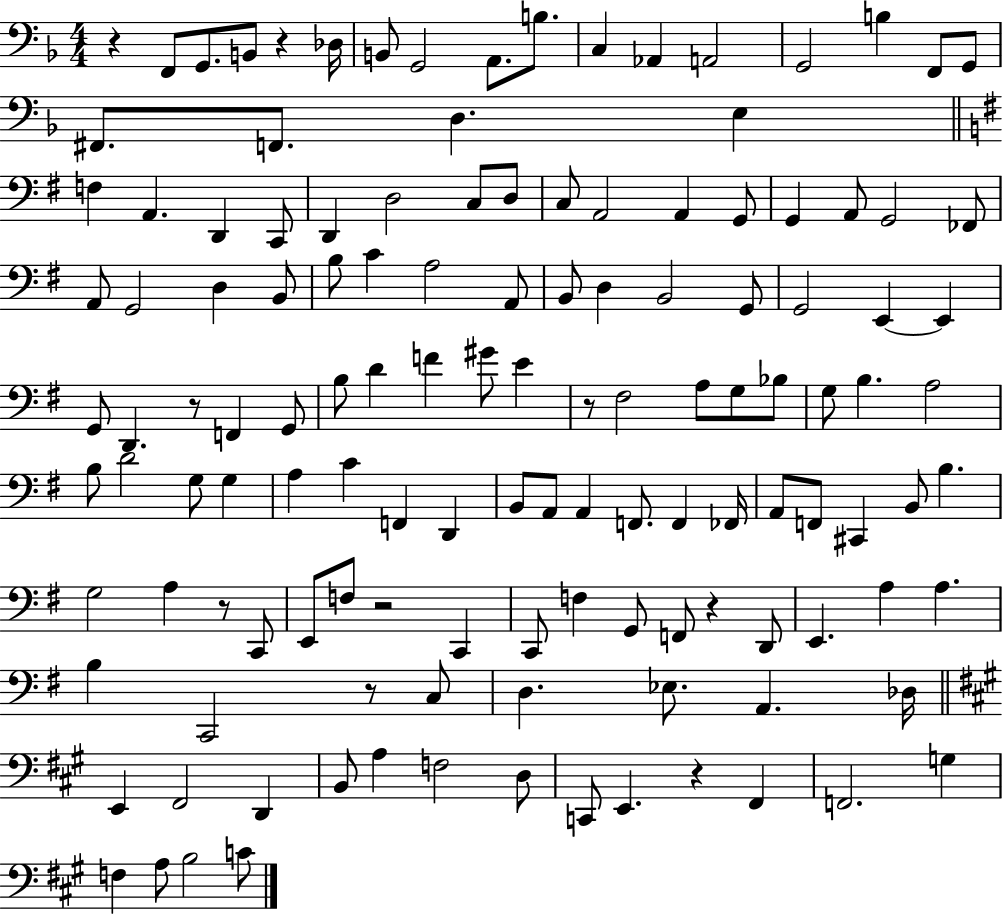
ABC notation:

X:1
T:
M:4/4
L:1/8
K:F clef=bass
z2 F,, G,,3/2 =B,, z2 _D,/2 | =B,, G,,4 A,,3/2 =B,3/2 | C,2 _A,,2 =A,,4 | G,,4 =B,2 F,, G,, |
^F,,3/2 =F,,3/2 D,3 E,2 ||
K:G clef=bass
=F,2 A,,3 D,,2 C,, | D,,2 D,4 C, D, | C, A,,4 A,,2 G,, | G,,2 A,, G,,4 _F,, |
A,, G,,4 D,2 B,, | B, C2 A,4 A,, | B,, D,2 B,,4 G,, | G,,4 E,,2- E,,2 |
G,, D,,3 z =F,,2 G,, | B, D2 =F2 ^G E2 | z F,4 A, G, _B, | G, B,3 A,4 |
B, D4 G, G,2 | A,2 C2 =F,,2 D,,2 | B,, A,, A,,2 =F,,3/2 =F,,2 _F,,/2 | A,, =F,, ^C,,2 B,, B,3 |
G,4 A,2 z C,, | E,, =F, z4 C,,2 | C,, =F,2 G,, =F,, z2 D,, | E,,3 A,2 A,3 |
B,2 C,,4 z C, | D,3 _E,3/2 A,,3 _D,/2 ||
K:A clef=bass
E,,2 F,,4 D,,2 | B,, A,2 =F,4 D, | =C,, E,,3 z2 F,,2 | =F,,6 =G,2 |
=F,2 A, B,4 =C |]